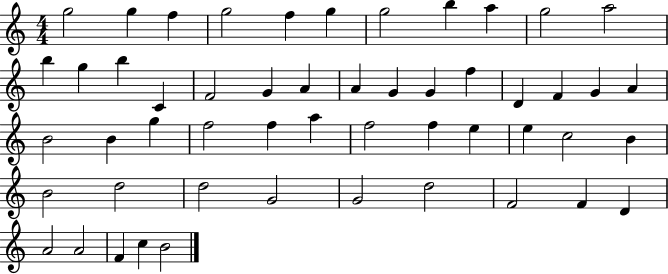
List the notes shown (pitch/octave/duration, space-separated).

G5/h G5/q F5/q G5/h F5/q G5/q G5/h B5/q A5/q G5/h A5/h B5/q G5/q B5/q C4/q F4/h G4/q A4/q A4/q G4/q G4/q F5/q D4/q F4/q G4/q A4/q B4/h B4/q G5/q F5/h F5/q A5/q F5/h F5/q E5/q E5/q C5/h B4/q B4/h D5/h D5/h G4/h G4/h D5/h F4/h F4/q D4/q A4/h A4/h F4/q C5/q B4/h